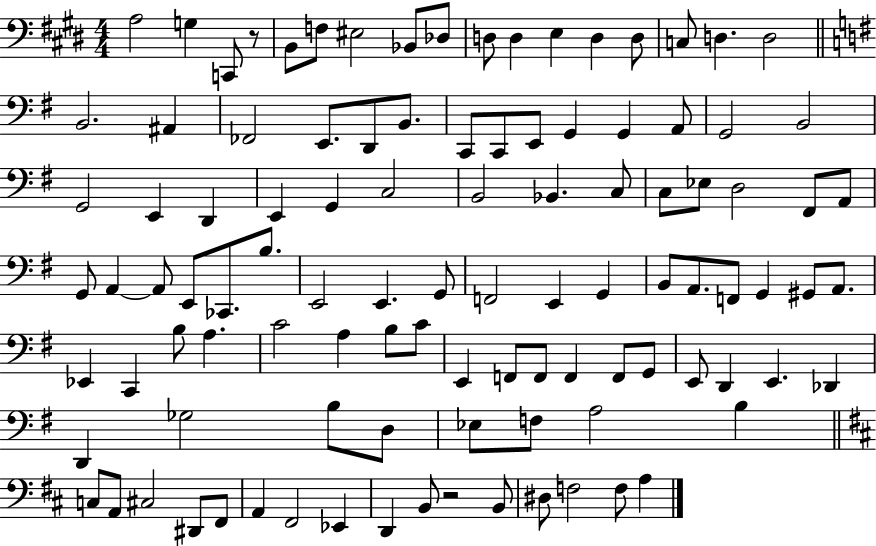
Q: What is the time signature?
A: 4/4